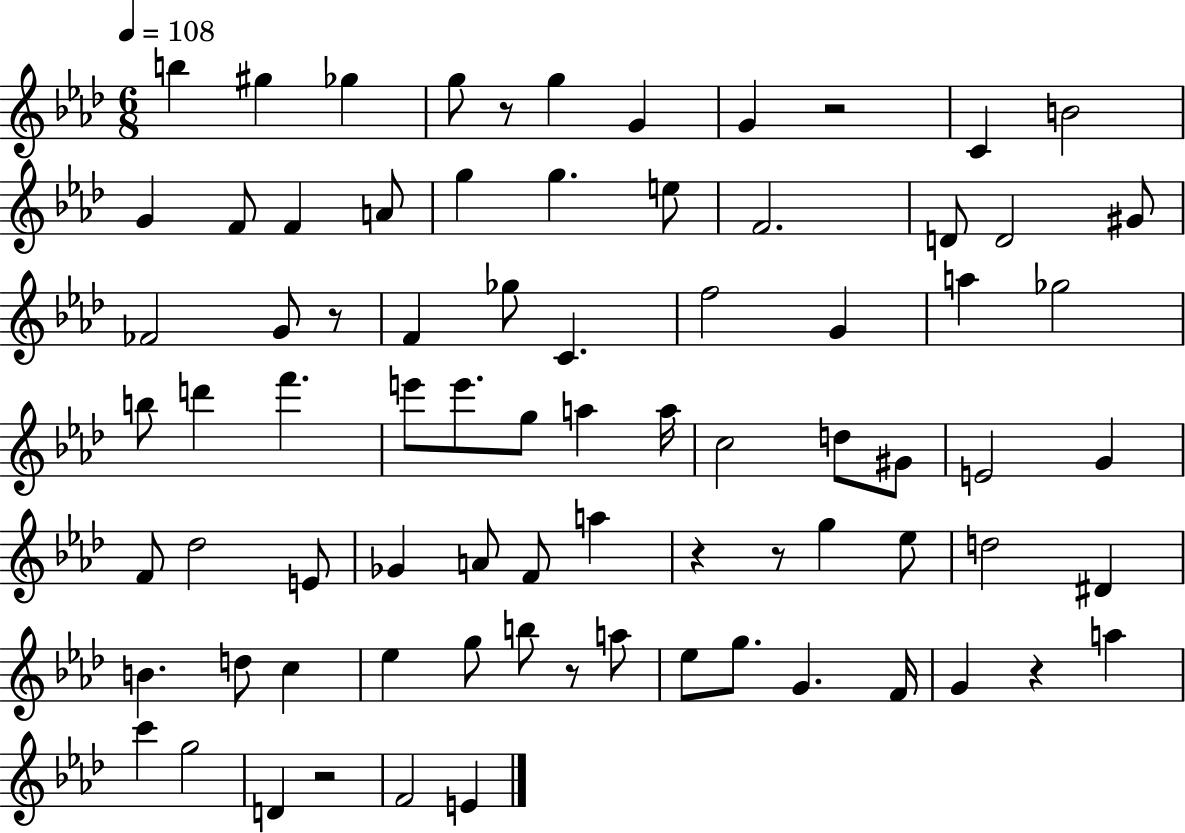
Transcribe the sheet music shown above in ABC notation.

X:1
T:
M:6/8
L:1/8
Q:1/4=108
K:Ab
=b2 ^g2 _g2 | g z g2 G2 | G2 z4 | C2 =B4 |
G2 F F2 =A | g2 g3 =e | F6 | =D =D4 ^G |
_F4 G z | F2 _g C3 | f4 G2 | =a2 _g4 |
=b =d'2 f'3 | =e' =e'3/2 g =a2 =a/2 | c4 =d ^G | =E4 G2 |
F d4 =E | _G2 =A F =a2 | z2 z g2 e | =d4 ^D2 |
=B3 =d c2 | e2 g =b z =a | e g3/2 G3 F/2 | G2 z2 =a2 |
c'2 g4 | =D2 z4 | F4 =E2 |]